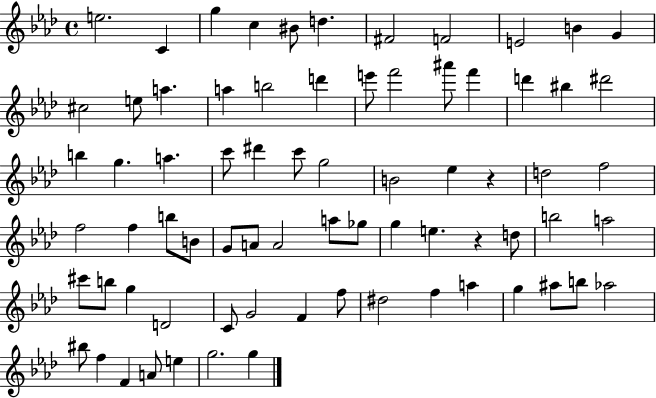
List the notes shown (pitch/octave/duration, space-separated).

E5/h. C4/q G5/q C5/q B#4/e D5/q. F#4/h F4/h E4/h B4/q G4/q C#5/h E5/e A5/q. A5/q B5/h D6/q E6/e F6/h A#6/e F6/q D6/q B#5/q D#6/h B5/q G5/q. A5/q. C6/e D#6/q C6/e G5/h B4/h Eb5/q R/q D5/h F5/h F5/h F5/q B5/e B4/e G4/e A4/e A4/h A5/e Gb5/e G5/q E5/q. R/q D5/e B5/h A5/h C#6/e B5/e G5/q D4/h C4/e G4/h F4/q F5/e D#5/h F5/q A5/q G5/q A#5/e B5/e Ab5/h B#5/e F5/q F4/q A4/e E5/q G5/h. G5/q